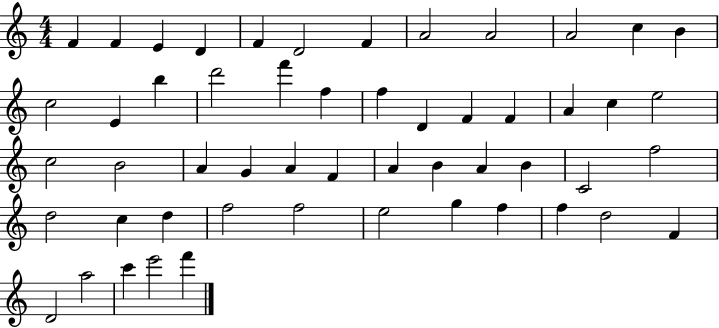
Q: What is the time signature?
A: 4/4